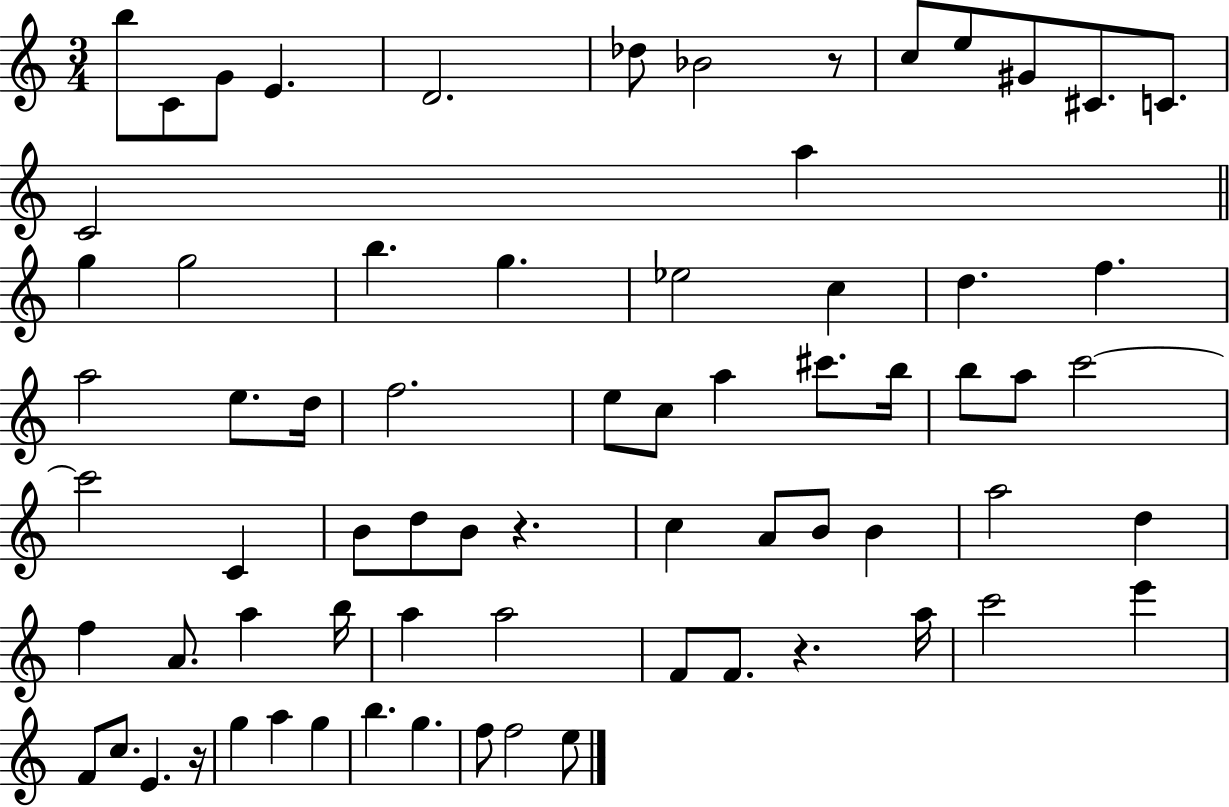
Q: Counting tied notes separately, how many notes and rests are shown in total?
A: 71